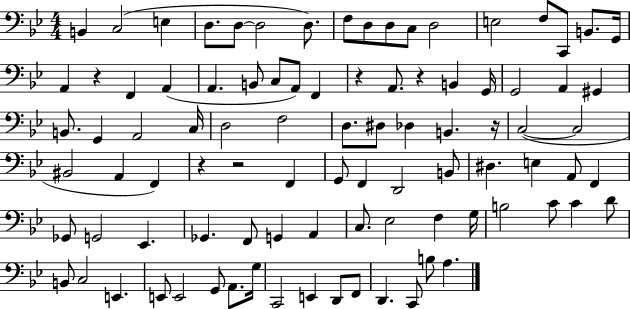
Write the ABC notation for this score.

X:1
T:
M:4/4
L:1/8
K:Bb clef=bass
=B,,2 (C,4 =E,2 | D,3/2 D,- D,4 D,3/2) | F, D, D, C, D,4 | =E,4 F, C,, =B,,3/2 G,,/2 |
A,,2 z2 F,,2 (A,,2 | A,,3 =B,, C, A,,) F,,2 | z2 A,,3/2 z2 =B,,2 G,,/2 | G,,4 A,,2 ^G,,2 |
=B,,3/2 G,,2 A,,4 C,/2 | D,4 F,4 | D,3/2 ^D, _D,2 =B,,3 z/2 | (C,4- C,4 |
^B,,4 A,,2 F,,2) | z2 z4 F,,2 | G,, F,,2 D,,4 =B,, | ^D,3 =E,2 A,, F,,2 |
_G,, =G,,4 E,,3 | _G,,3 F,, =G,,2 A,,2 | C,3/2 E,4 F,2 G,/2 | =B,4 C C2 D |
=B,, C,4 =E,,3 | =E,, =E,,4 G,, A,,3/2 G,/2 | C,,4 =E,,2 D,, F,, | D,,3 C,, =B, A,3 |]